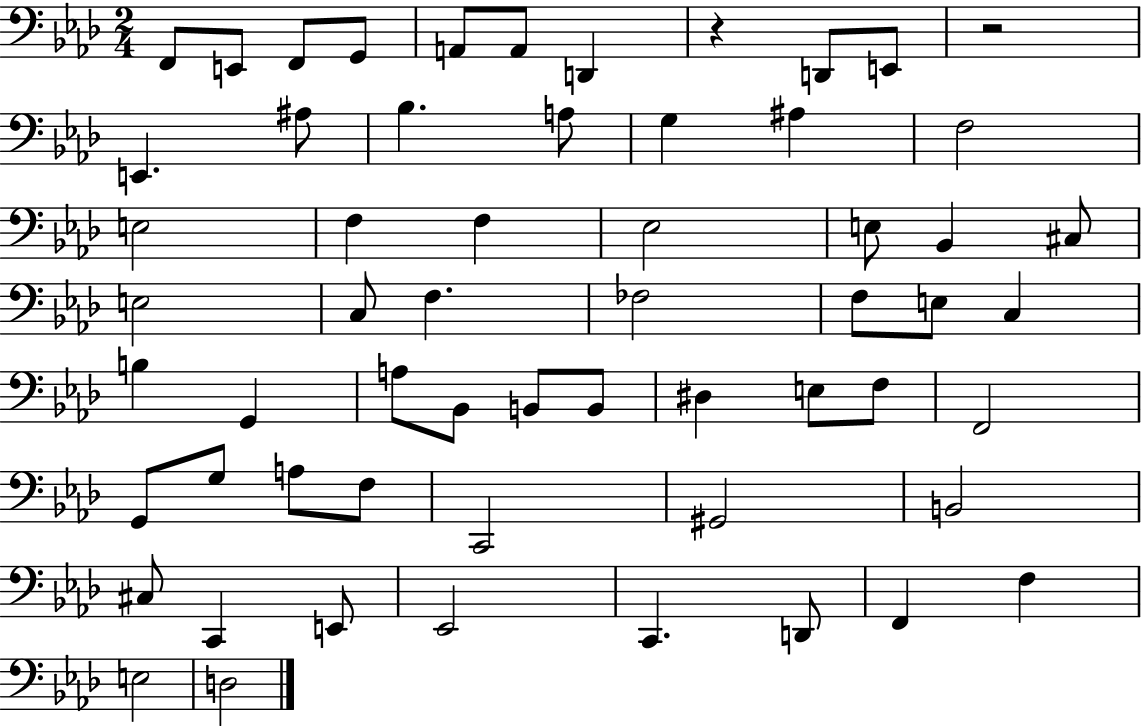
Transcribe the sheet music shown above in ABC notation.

X:1
T:
M:2/4
L:1/8
K:Ab clef=bass
F,, =E,, F,, G,, | =A,, =A,, =D,,2 | z2 =D,, =E,, | z4 |
=E,,3 ^A, | B,3 =A, | G,2 ^A,2 | F,4 |
=E,4 | F,2 F,2 | E,4 | =E, B,,2 ^C, |
=E,4 | C, F,3 | _F,4 | F, =E, C,2 |
=B,2 G,,2 | =A, B,, =B,, =B,, | ^D,2 =E, F, | F,,4 |
G,, G, =A, F, | C,,4 | ^G,,4 | =B,,4 |
^C, =C,,2 =E,, | E,,4 | C,,3 =D,, | F,,2 F,2 |
=E,4 | =D,4 |]